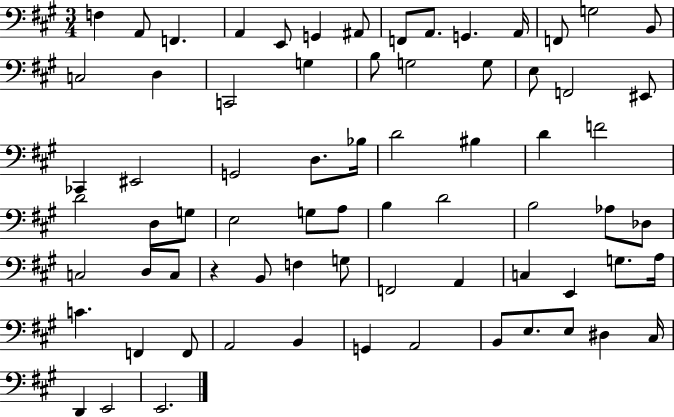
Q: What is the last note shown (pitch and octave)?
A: E2